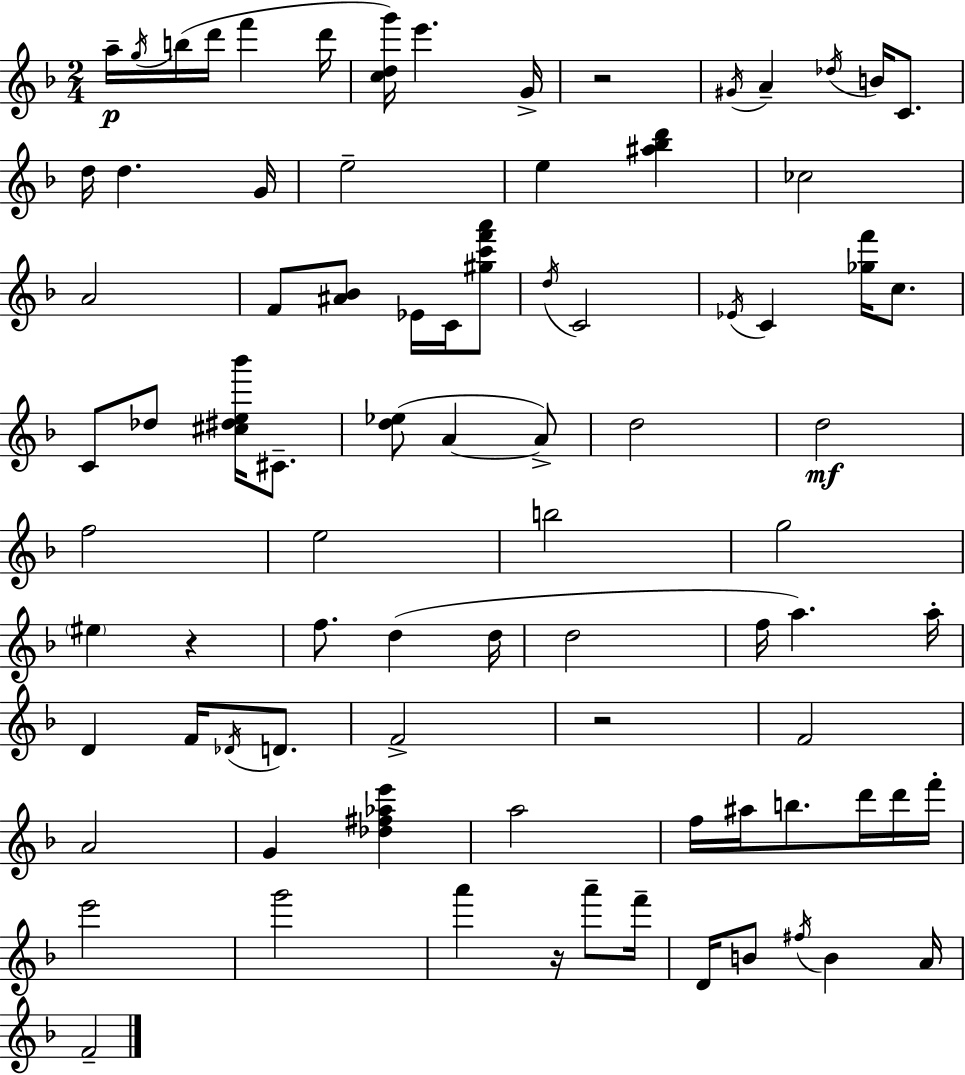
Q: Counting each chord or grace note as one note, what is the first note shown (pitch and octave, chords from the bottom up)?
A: A5